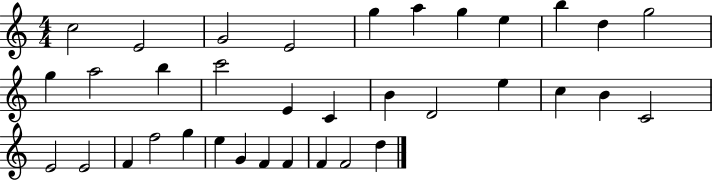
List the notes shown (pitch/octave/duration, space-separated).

C5/h E4/h G4/h E4/h G5/q A5/q G5/q E5/q B5/q D5/q G5/h G5/q A5/h B5/q C6/h E4/q C4/q B4/q D4/h E5/q C5/q B4/q C4/h E4/h E4/h F4/q F5/h G5/q E5/q G4/q F4/q F4/q F4/q F4/h D5/q